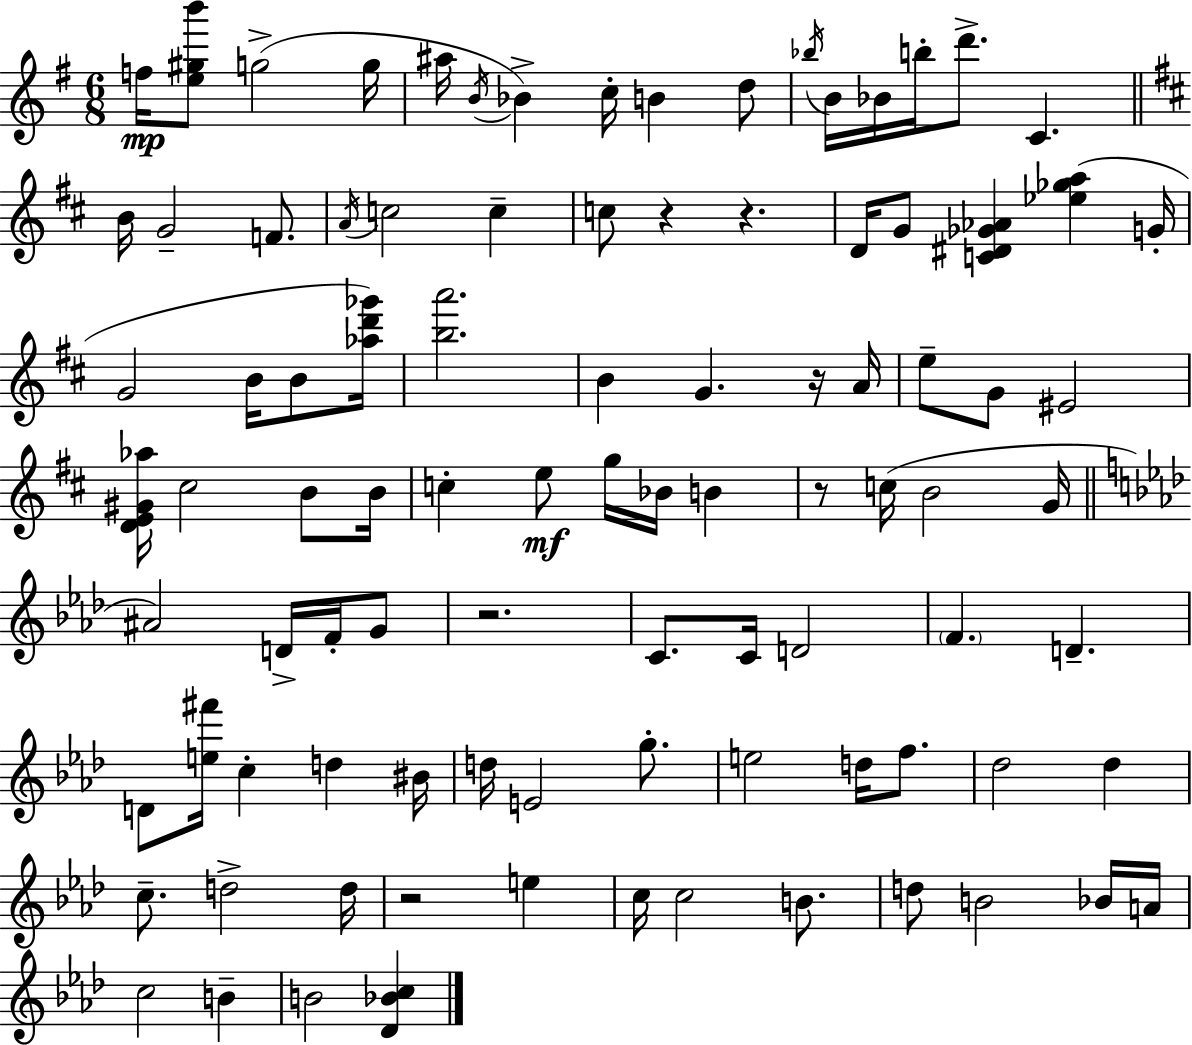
X:1
T:
M:6/8
L:1/8
K:G
!mp!=f/2 [e^gb'] (!accent!=g4 =g/2 | ^a/2 {/B/2} !accent!_B2) .c/2 =B2 d | {/_b/2} =B/2 _B/2 .=b/2 !accent!d'3/2 C3 ||
K:D
B/2 !tenuto!G4 =F3/2 | {/A/2} =c4 !tenuto!=c2 | =c z2 z3 | D/2 G [=C^D_G_A]2 ([_e_g=a]2 .=G/2 |
G4 B/2 B [_ad'_g']/2) | [ba']6 | B2 G3 z/2 A/2 | !tenuto!e G ^E4 |
[DE^G_a]/2 c4 B B/2 | .=c2 !mf!e g/2 _B/2 =B2 | z (=c/2 B4 G/2 ||
K:Fm
^A4) !accent!=D/2 .F/2 G | z6 | C3/2 C/2 =D4 | F3 !tenuto!=D3 |
=D [=e^f']/2 .c2 =d2 ^B/2 | =d/2 =E4 .g3/2 | =e4 =d/2 f3/2 | d4 d2 |
!tenuto!c3/2 !accent!=d4 =d/2 | z4 =e2 | c/2 c4 =B3/2 | =d =B4 _B/2 =A/2 |
c4 !tenuto!=B2 | =B4 [D_Bc]2 |]